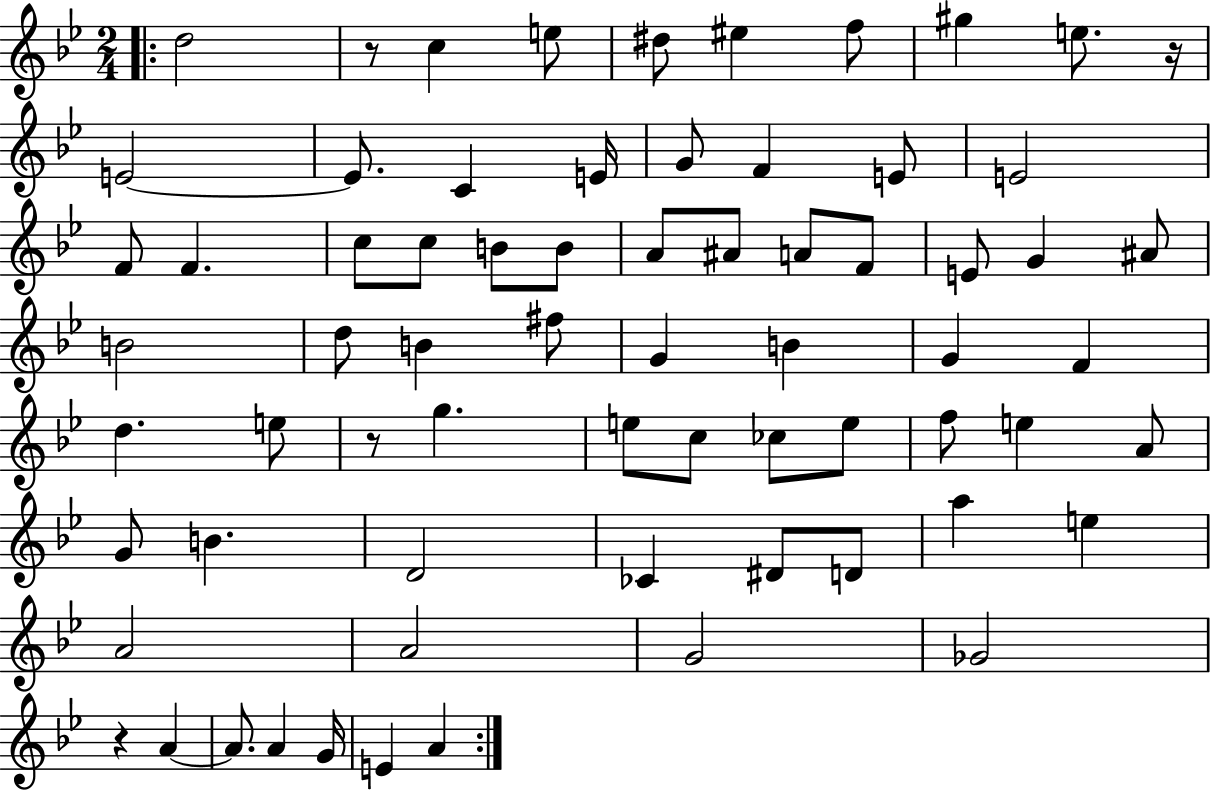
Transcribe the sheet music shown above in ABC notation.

X:1
T:
M:2/4
L:1/8
K:Bb
|: d4 | z c2 =e | ^d ^e2 f | ^g2 =e3/2 z/2 |
=E4- | =E3/2 C2 =E/2 | G F2 =E | =E4 |
F F3 | c c =B =B | A ^A =A F | =E G2 ^A |
=B4 | d =B2 ^f | G2 =B2 | G2 F2 |
d3 =e | z g3 | =e c _c =e | f =e2 A |
G =B3 | D4 | _C2 ^D =D | a2 =e2 |
A4 | A4 | G4 | _G4 |
z2 A2- | A3/2 A2 G/2 | =E2 A2 :|